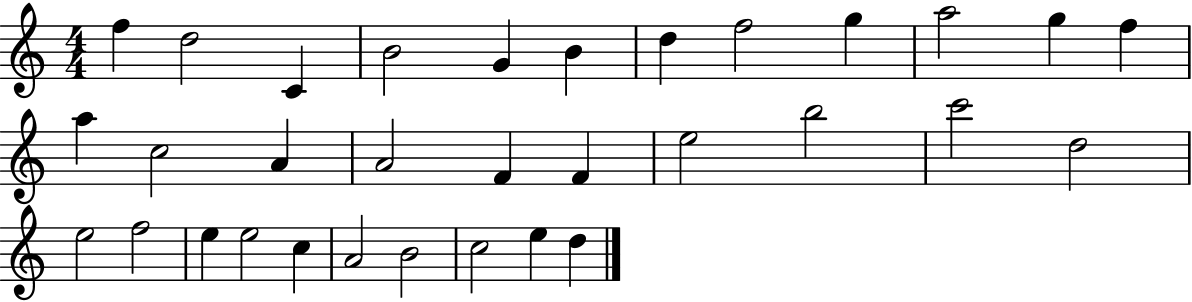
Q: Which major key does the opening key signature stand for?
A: C major